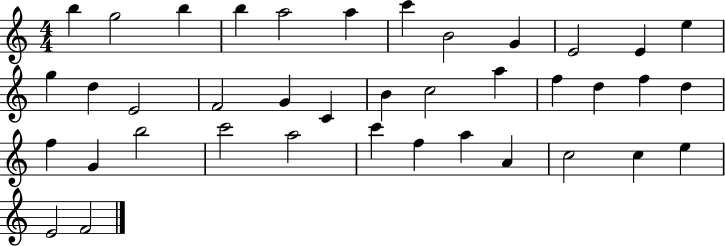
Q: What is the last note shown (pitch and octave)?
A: F4